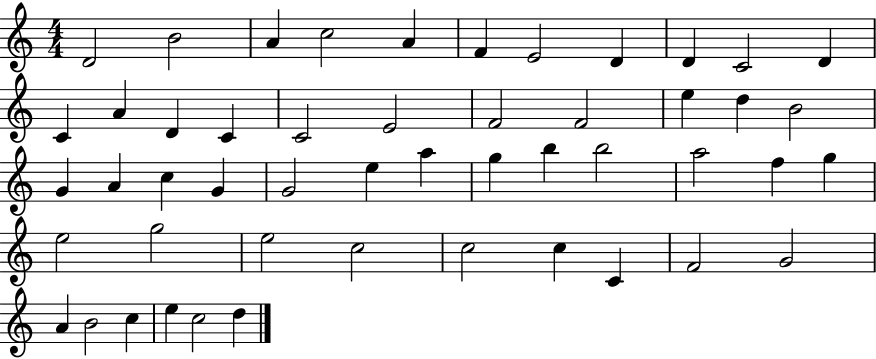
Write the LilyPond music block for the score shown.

{
  \clef treble
  \numericTimeSignature
  \time 4/4
  \key c \major
  d'2 b'2 | a'4 c''2 a'4 | f'4 e'2 d'4 | d'4 c'2 d'4 | \break c'4 a'4 d'4 c'4 | c'2 e'2 | f'2 f'2 | e''4 d''4 b'2 | \break g'4 a'4 c''4 g'4 | g'2 e''4 a''4 | g''4 b''4 b''2 | a''2 f''4 g''4 | \break e''2 g''2 | e''2 c''2 | c''2 c''4 c'4 | f'2 g'2 | \break a'4 b'2 c''4 | e''4 c''2 d''4 | \bar "|."
}